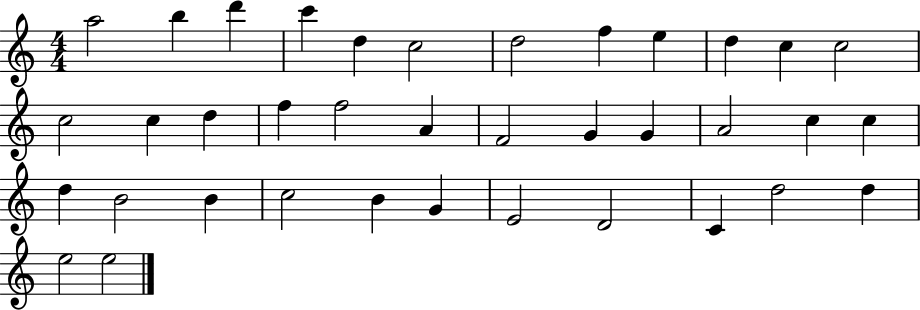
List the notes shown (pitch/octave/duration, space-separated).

A5/h B5/q D6/q C6/q D5/q C5/h D5/h F5/q E5/q D5/q C5/q C5/h C5/h C5/q D5/q F5/q F5/h A4/q F4/h G4/q G4/q A4/h C5/q C5/q D5/q B4/h B4/q C5/h B4/q G4/q E4/h D4/h C4/q D5/h D5/q E5/h E5/h